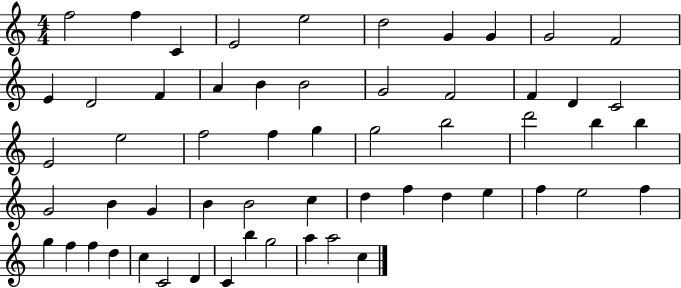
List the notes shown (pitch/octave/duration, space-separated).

F5/h F5/q C4/q E4/h E5/h D5/h G4/q G4/q G4/h F4/h E4/q D4/h F4/q A4/q B4/q B4/h G4/h F4/h F4/q D4/q C4/h E4/h E5/h F5/h F5/q G5/q G5/h B5/h D6/h B5/q B5/q G4/h B4/q G4/q B4/q B4/h C5/q D5/q F5/q D5/q E5/q F5/q E5/h F5/q G5/q F5/q F5/q D5/q C5/q C4/h D4/q C4/q B5/q G5/h A5/q A5/h C5/q